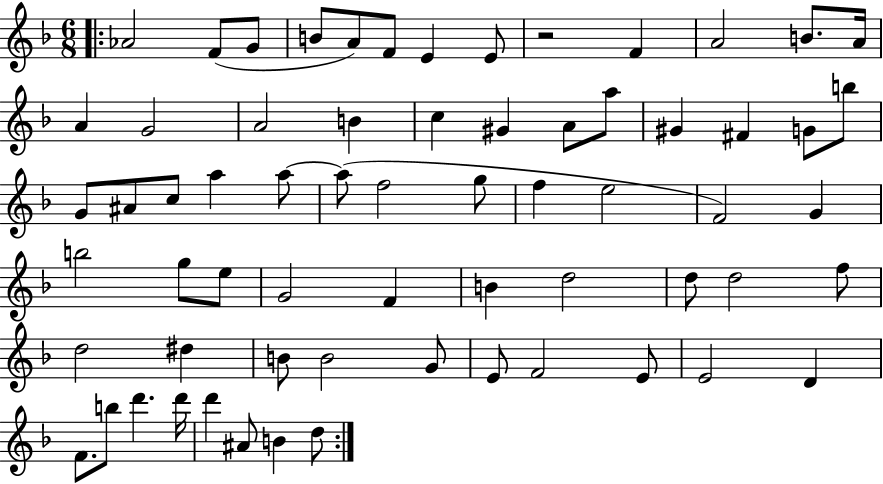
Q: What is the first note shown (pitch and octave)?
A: Ab4